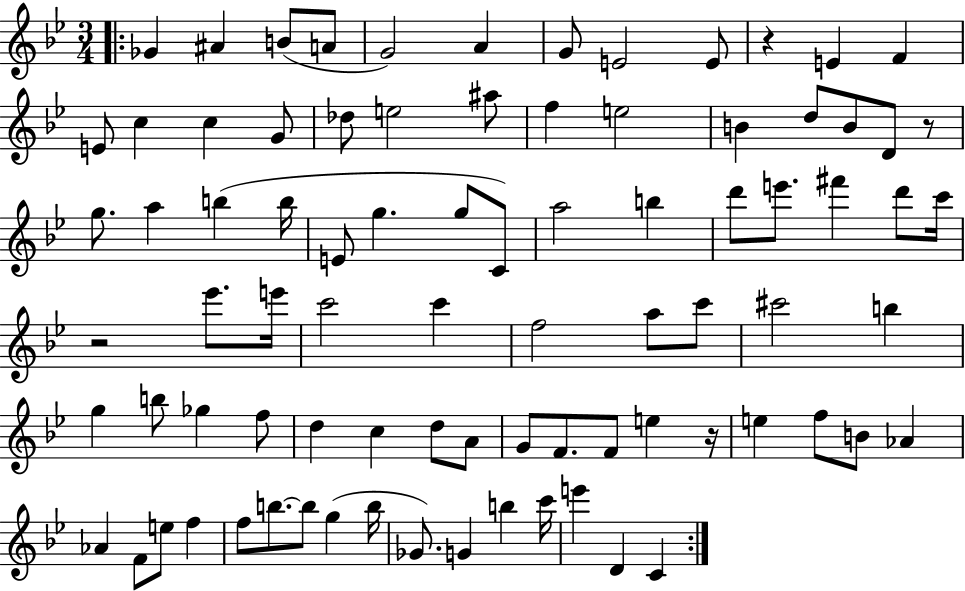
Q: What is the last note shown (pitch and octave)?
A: C4